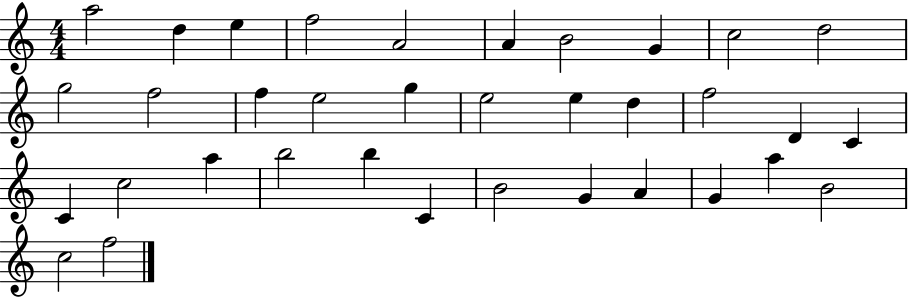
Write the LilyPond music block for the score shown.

{
  \clef treble
  \numericTimeSignature
  \time 4/4
  \key c \major
  a''2 d''4 e''4 | f''2 a'2 | a'4 b'2 g'4 | c''2 d''2 | \break g''2 f''2 | f''4 e''2 g''4 | e''2 e''4 d''4 | f''2 d'4 c'4 | \break c'4 c''2 a''4 | b''2 b''4 c'4 | b'2 g'4 a'4 | g'4 a''4 b'2 | \break c''2 f''2 | \bar "|."
}